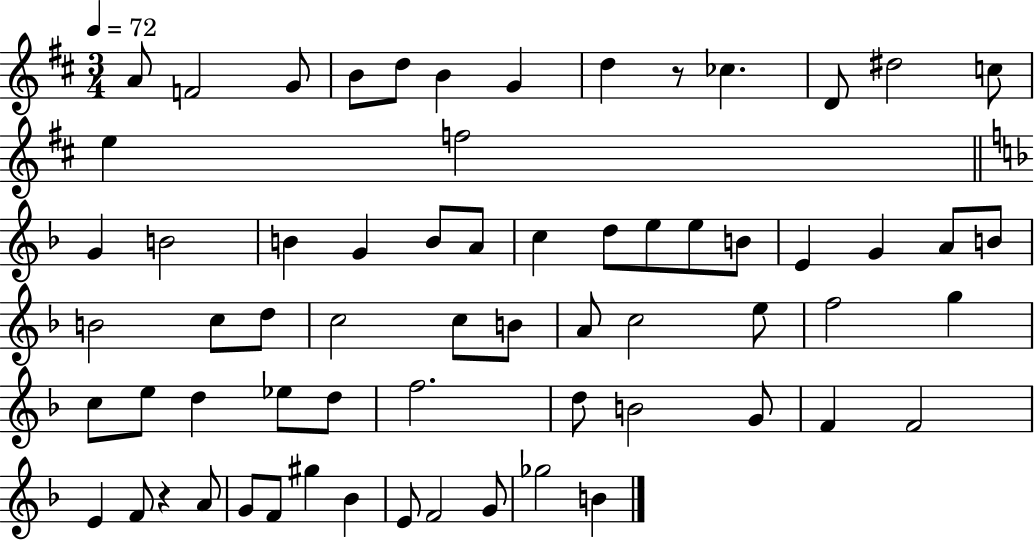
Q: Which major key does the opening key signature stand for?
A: D major